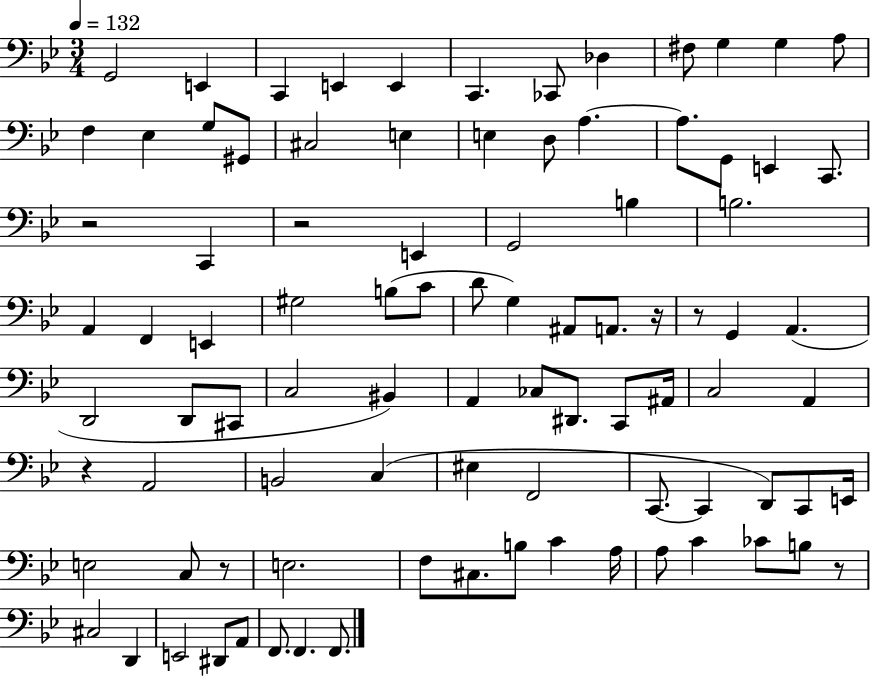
G2/h E2/q C2/q E2/q E2/q C2/q. Cb2/e Db3/q F#3/e G3/q G3/q A3/e F3/q Eb3/q G3/e G#2/e C#3/h E3/q E3/q D3/e A3/q. A3/e. G2/e E2/q C2/e. R/h C2/q R/h E2/q G2/h B3/q B3/h. A2/q F2/q E2/q G#3/h B3/e C4/e D4/e G3/q A#2/e A2/e. R/s R/e G2/q A2/q. D2/h D2/e C#2/e C3/h B#2/q A2/q Cb3/e D#2/e. C2/e A#2/s C3/h A2/q R/q A2/h B2/h C3/q E#3/q F2/h C2/e. C2/q D2/e C2/e E2/s E3/h C3/e R/e E3/h. F3/e C#3/e. B3/e C4/q A3/s A3/e C4/q Cb4/e B3/e R/e C#3/h D2/q E2/h D#2/e A2/e F2/e. F2/q. F2/e.